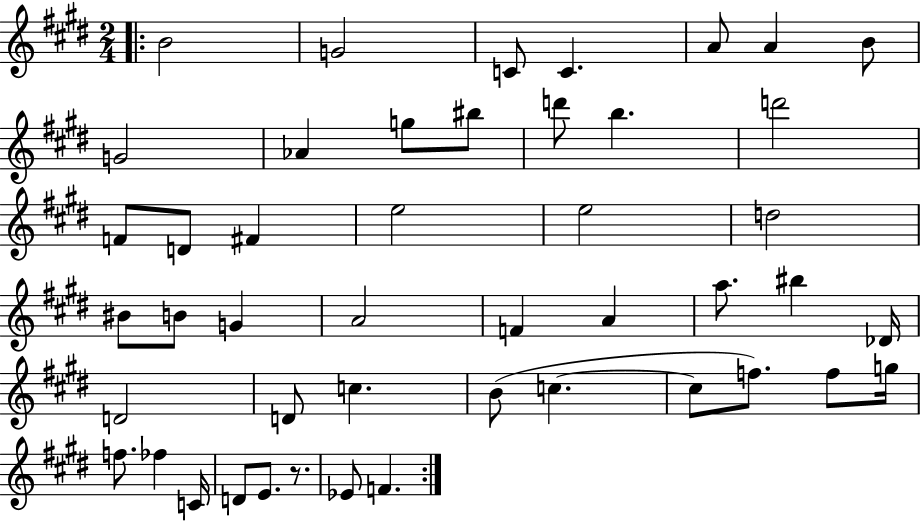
B4/h G4/h C4/e C4/q. A4/e A4/q B4/e G4/h Ab4/q G5/e B#5/e D6/e B5/q. D6/h F4/e D4/e F#4/q E5/h E5/h D5/h B#4/e B4/e G4/q A4/h F4/q A4/q A5/e. B#5/q Db4/s D4/h D4/e C5/q. B4/e C5/q. C5/e F5/e. F5/e G5/s F5/e. Fb5/q C4/s D4/e E4/e. R/e. Eb4/e F4/q.